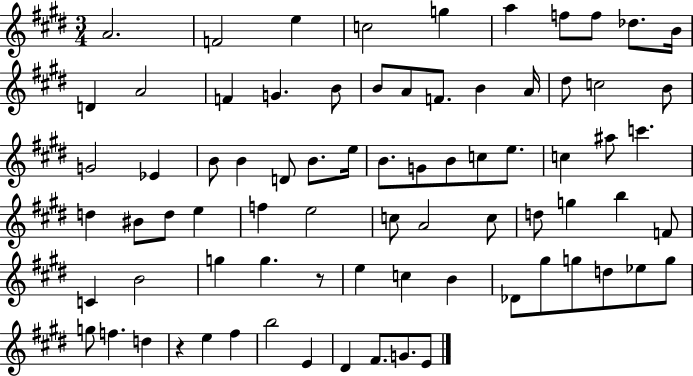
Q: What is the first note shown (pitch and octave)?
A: A4